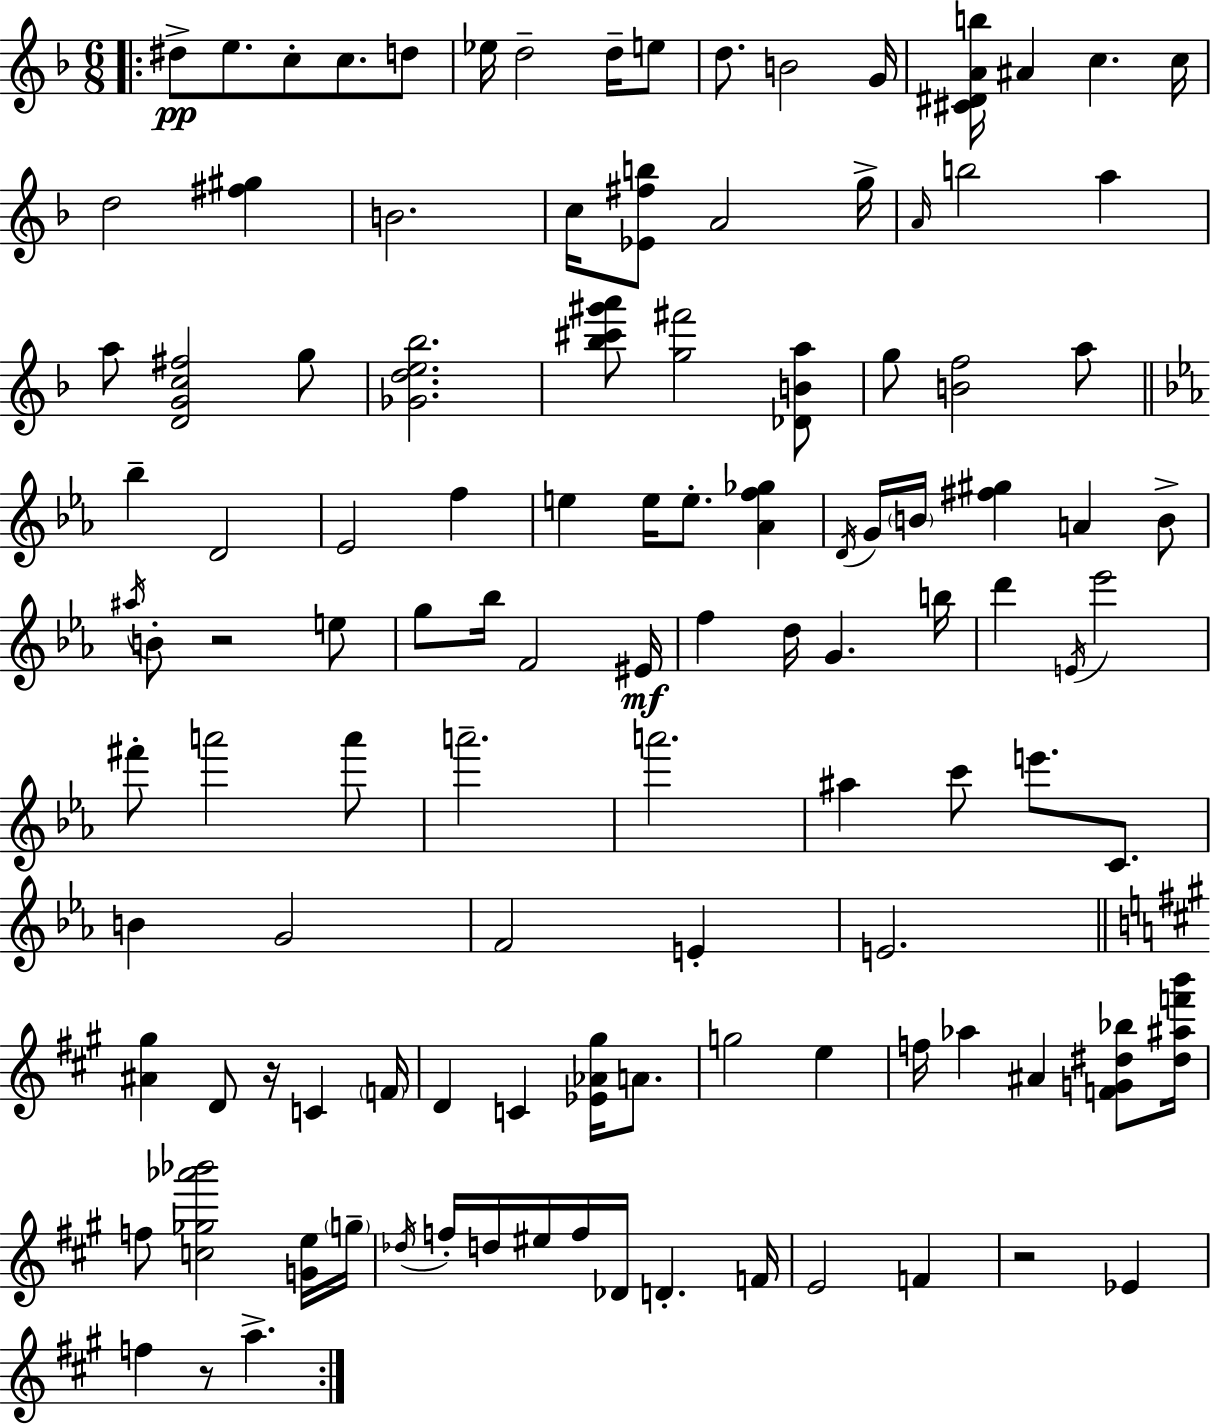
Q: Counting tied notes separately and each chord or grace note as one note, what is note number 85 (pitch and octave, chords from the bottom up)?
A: [Eb4,Ab4,G#5]